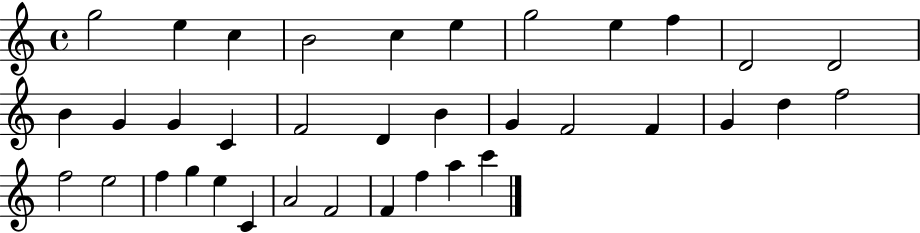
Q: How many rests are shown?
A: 0